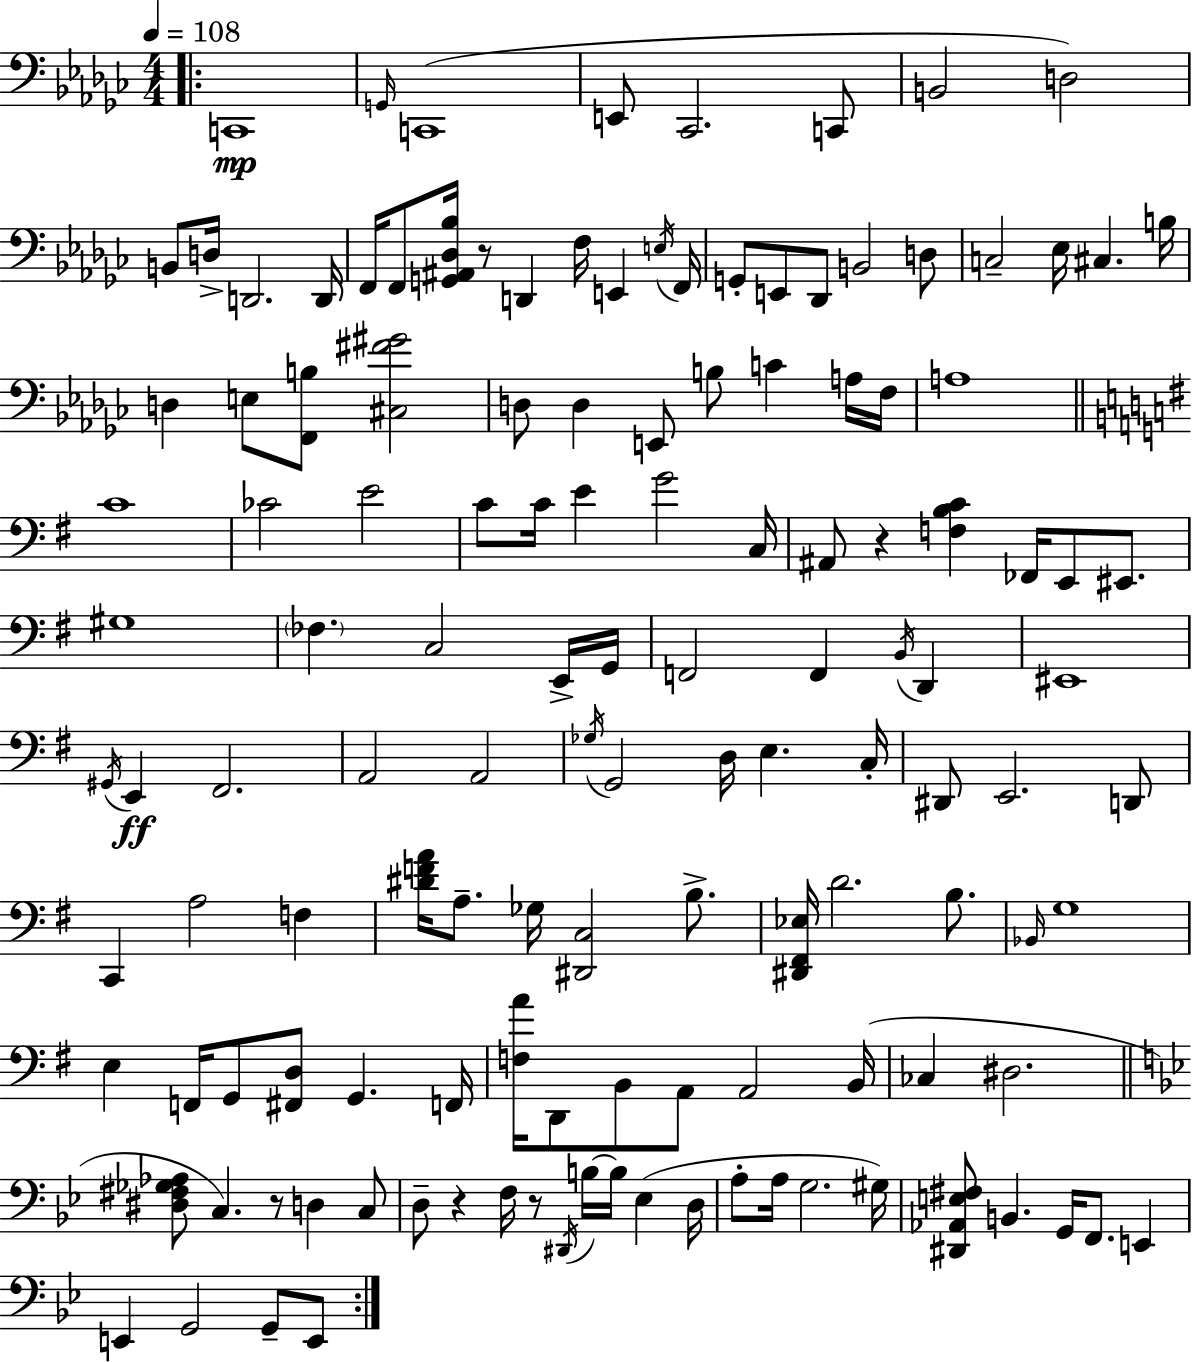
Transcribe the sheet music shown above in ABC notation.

X:1
T:
M:4/4
L:1/8
Q:1/4=108
K:Ebm clef=bass
|: !mp!=C,,8 | {=G,,/2} (=C,,8 | =E,, C,,6 =C,, | =B,,4 =D,4) |
=B,, !accent!=D,/2 =D,,6 =D,,/2 | F,,/2 F,, [=G,,^A,,D,B,]/2 z =D,,2 F,/2 =E,,2 {/=E,/2} F,,/2 | .=G,, =E,, D,, =B,,4 =D, | !tenuto!=C,4 E,/2 ^C,3 =B,/2 |
=D,2 =E, [F,,=B,] [^C,^F^G]4 | =D, =D,2 =E,, =B, =C2 =A,/2 F,/2 | =A,8 ||
K:G clef=bass
C8 | _C4 E4 | C C/2 E2 G4 C,/2 | ^A,, z2 [=F,B,C]2 _F,,/2 E,, ^E,,3/2 |
^G,8 | _F,3 C,4 !accent!E,,/2 G,,/2 | =F,,4 =F,,2 {/B,,/2} D,,2 | ^E,,8 |
{/^G,,/2} !ff!E,,2 F,,6 | A,,4 A,,4 | {/_G,/2} =G,,4 D,/2 E,3 .C,/2 | ^D,, E,,6 =D,, |
C,,2 A,4 =F,2 | [^D=FA]/2 !tenuto!A,3/2 _G,/2 [^D,,C,]4 !accent!B,3/2 | [^D,,F,,_E,]/2 =D6 B,3/2 | {_B,,/2} G,8 |
E,2 =F,,/2 G,, [^F,,D,] G,,3 =F,,/2 | [=F,A]/2 D,, B,, A,, A,,4 (B,,/2 | _C,2 ^D,6 ||
K:Gm clef=bass
[^D,^F,_G,_A,] C,3) z =D,2 C, | !tenuto!D, z2 F,/2 z {/^D,,/2} =B,/2- =B,/2 (E,2 =D,/2 | .A, A,/2 G,6 ^G,/2) | [^D,,_A,,=E,^F,] =B,,3 G,,/2 =F,,3/2 =E,,2 |
=E,,2 G,,4 !tenuto!G,, =E,, :|